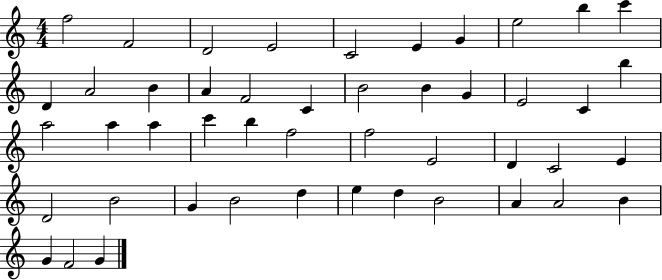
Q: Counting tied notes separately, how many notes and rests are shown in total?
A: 47